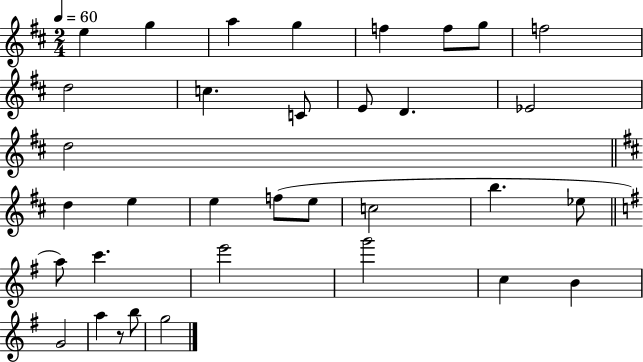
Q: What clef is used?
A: treble